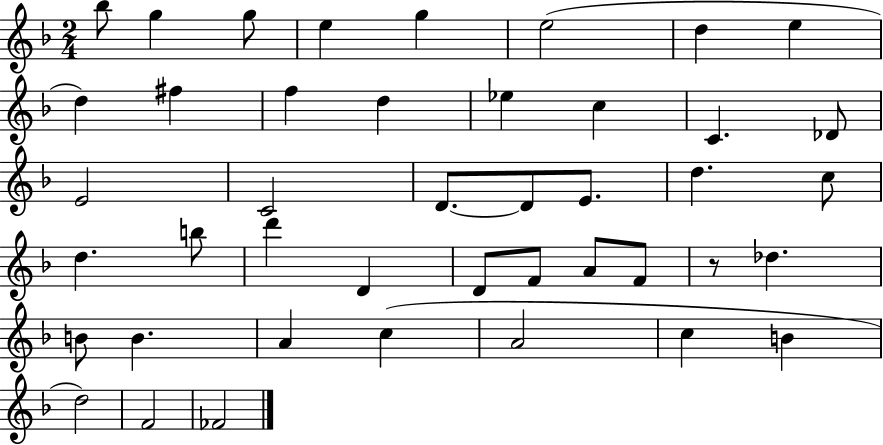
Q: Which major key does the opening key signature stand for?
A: F major